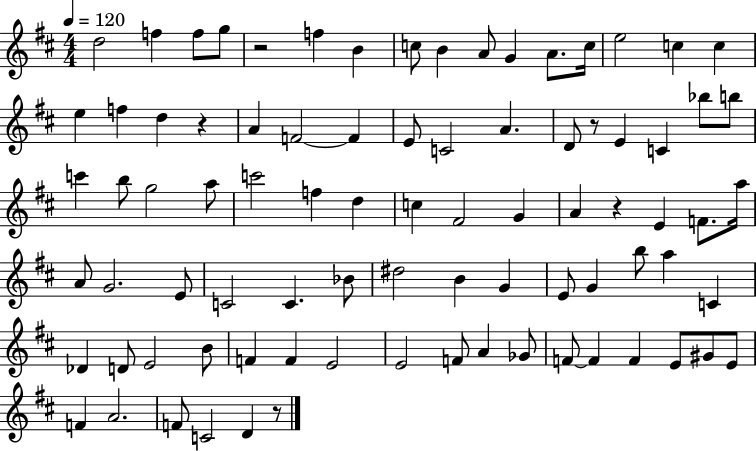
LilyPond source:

{
  \clef treble
  \numericTimeSignature
  \time 4/4
  \key d \major
  \tempo 4 = 120
  d''2 f''4 f''8 g''8 | r2 f''4 b'4 | c''8 b'4 a'8 g'4 a'8. c''16 | e''2 c''4 c''4 | \break e''4 f''4 d''4 r4 | a'4 f'2~ f'4 | e'8 c'2 a'4. | d'8 r8 e'4 c'4 bes''8 b''8 | \break c'''4 b''8 g''2 a''8 | c'''2 f''4 d''4 | c''4 fis'2 g'4 | a'4 r4 e'4 f'8. a''16 | \break a'8 g'2. e'8 | c'2 c'4. bes'8 | dis''2 b'4 g'4 | e'8 g'4 b''8 a''4 c'4 | \break des'4 d'8 e'2 b'8 | f'4 f'4 e'2 | e'2 f'8 a'4 ges'8 | f'8~ f'4 f'4 e'8 gis'8 e'8 | \break f'4 a'2. | f'8 c'2 d'4 r8 | \bar "|."
}